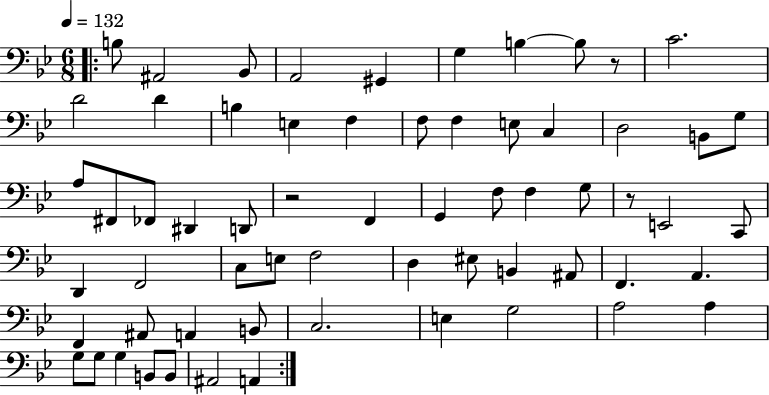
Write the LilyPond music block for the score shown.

{
  \clef bass
  \numericTimeSignature
  \time 6/8
  \key bes \major
  \tempo 4 = 132
  \repeat volta 2 { \bar ".|:" b8 ais,2 bes,8 | a,2 gis,4 | g4 b4~ b8 r8 | c'2. | \break d'2 d'4 | b4 e4 f4 | f8 f4 e8 c4 | d2 b,8 g8 | \break a8 fis,8 fes,8 dis,4 d,8 | r2 f,4 | g,4 f8 f4 g8 | r8 e,2 c,8 | \break d,4 f,2 | c8 e8 f2 | d4 eis8 b,4 ais,8 | f,4. a,4. | \break f,4 ais,8 a,4 b,8 | c2. | e4 g2 | a2 a4 | \break g8 g8 g4 b,8 b,8 | ais,2 a,4 | }
}